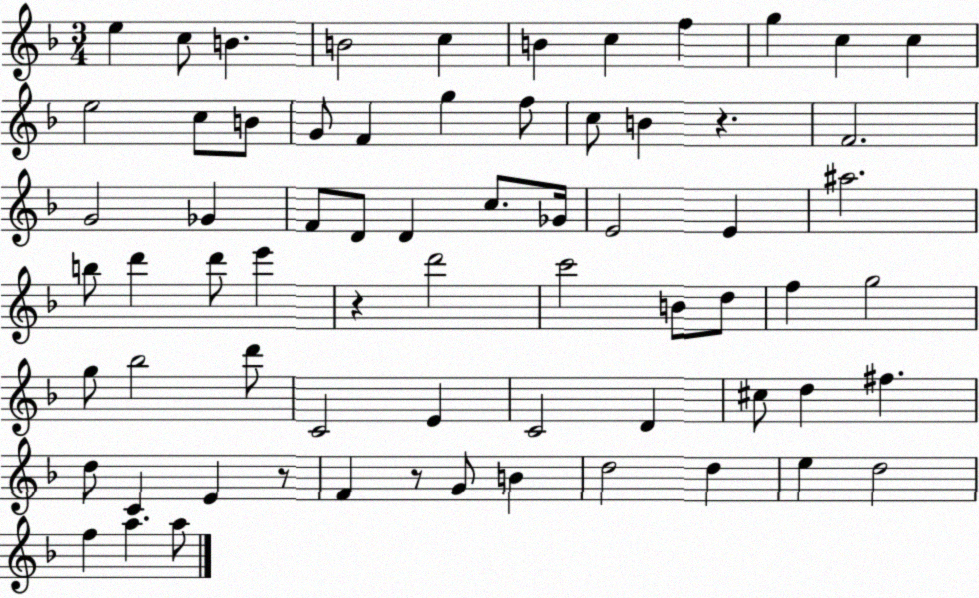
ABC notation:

X:1
T:
M:3/4
L:1/8
K:F
e2 c =B3 | =B4 c2 | =B2 c2 f2 | g2 c2 c2 |
e4 c =B | G F2 g2 f | c =B2 z3 | F6 |
G4 _G2 | F D D2 c3/2 _G/2 | E4 E2 | ^a6 |
=b d'2 d' e'2 | z2 d'4 | c'4 =B d | f2 g4 |
g b4 d' | C4 E2 | C4 D2 | ^c d2 ^f3 |
d C2 E2 z | F2 z G =B2 | d4 d2 | e2 d4 |
f2 a3 a |]